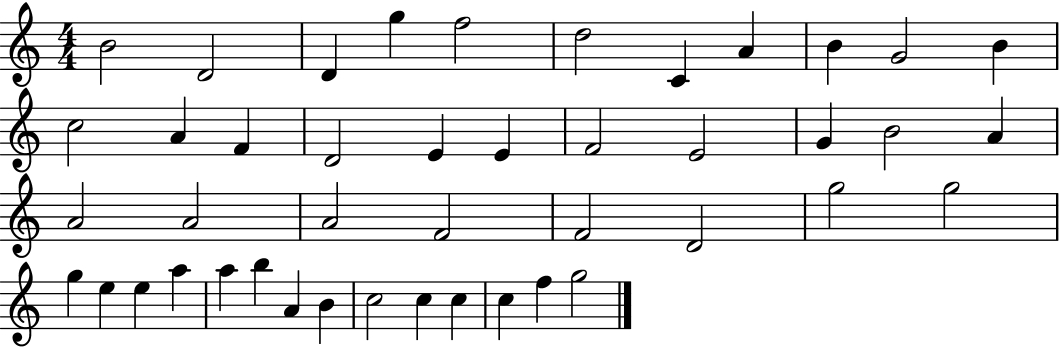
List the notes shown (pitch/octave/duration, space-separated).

B4/h D4/h D4/q G5/q F5/h D5/h C4/q A4/q B4/q G4/h B4/q C5/h A4/q F4/q D4/h E4/q E4/q F4/h E4/h G4/q B4/h A4/q A4/h A4/h A4/h F4/h F4/h D4/h G5/h G5/h G5/q E5/q E5/q A5/q A5/q B5/q A4/q B4/q C5/h C5/q C5/q C5/q F5/q G5/h